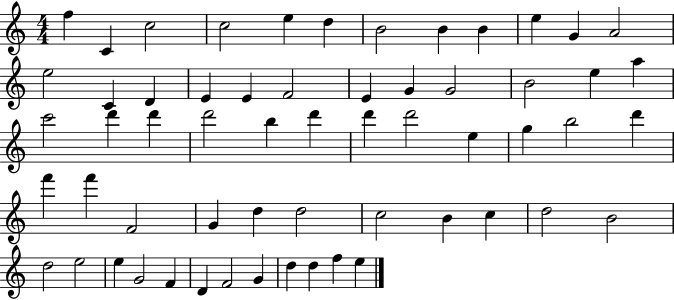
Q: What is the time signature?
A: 4/4